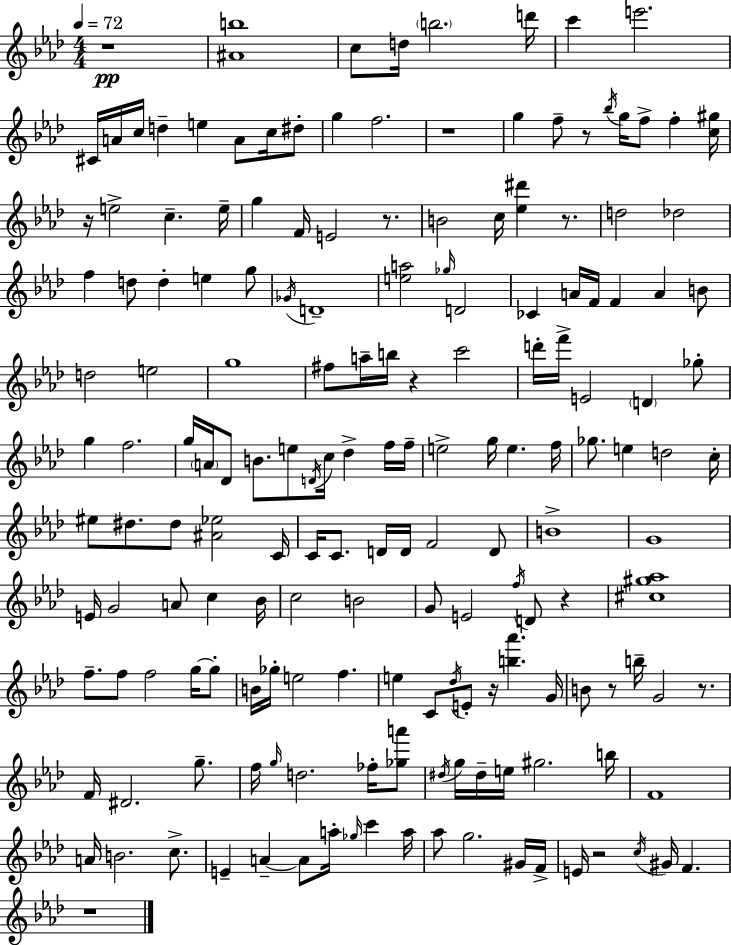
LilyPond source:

{
  \clef treble
  \numericTimeSignature
  \time 4/4
  \key f \minor
  \tempo 4 = 72
  r1\pp | <ais' b''>1 | c''8 d''16 \parenthesize b''2. d'''16 | c'''4 e'''2. | \break cis'16 a'16 c''16 d''4-- e''4 a'8 c''16 dis''8-. | g''4 f''2. | r1 | g''4 f''8-- r8 \acciaccatura { bes''16 } g''16 f''8-> f''4-. <c'' gis''>16 | \break r16 e''2-> c''4.-- e''16-- | g''4 f'16 e'2 r8. | b'2 c''16 <ees'' dis'''>4 r8. | d''2 des''2 | \break f''4 d''8 d''4-. e''4 g''8 | \acciaccatura { ges'16 } d'1-- | <e'' a''>2 \grace { ges''16 } d'2 | ces'4 a'16 f'16 f'4 a'4 b'8 | \break d''2 e''2 | g''1 | fis''8 a''16-- b''16 r4 c'''2 | d'''16-. f'''16-> e'2 \parenthesize d'4 ges''8-. | \break g''4 f''2. | g''16 \parenthesize a'16 des'8 b'8. e''8 \acciaccatura { d'16 } c''16 des''4-> f''16 f''16-- | e''2-> g''16 e''4. f''16 | ges''8. e''4 d''2 c''16-. | \break eis''8 dis''8. dis''8 <ais' ees''>2 c'16 | c'16 c'8. d'16 d'16 f'2 d'8 | b'1-> | g'1 | \break e'16 g'2 a'8 c''4 bes'16 | c''2 b'2 | g'8 e'2 \acciaccatura { f''16 } d'8 r4 | <cis'' gis'' aes''>1 | \break f''8.-- f''8 f''2 g''16~ g''8-. | b'16 ges''16-. e''2 f''4. | e''4 c'8 \acciaccatura { des''16 } e'8-. r16 <b'' aes'''>4. g'16 | b'8 r8 b''16-- g'2 r8. | \break f'16 dis'2. g''8.-- | f''16 \grace { g''16 } d''2. fes''16-. <ges'' a'''>8 | \acciaccatura { dis''16 } g''16 dis''16-- e''16 gis''2. b''16 | f'1 | \break a'16 b'2. c''8.-> | e'4-- a'4--~ a'8 a''16-. \grace { ges''16 } c'''4 a''16 | aes''8 g''2. gis'16 f'16-> | e'16 r2 \acciaccatura { c''16 } gis'16 f'4. | \break r1 | \bar "|."
}